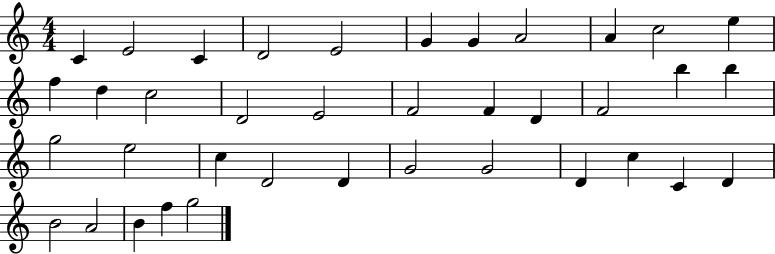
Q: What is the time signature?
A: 4/4